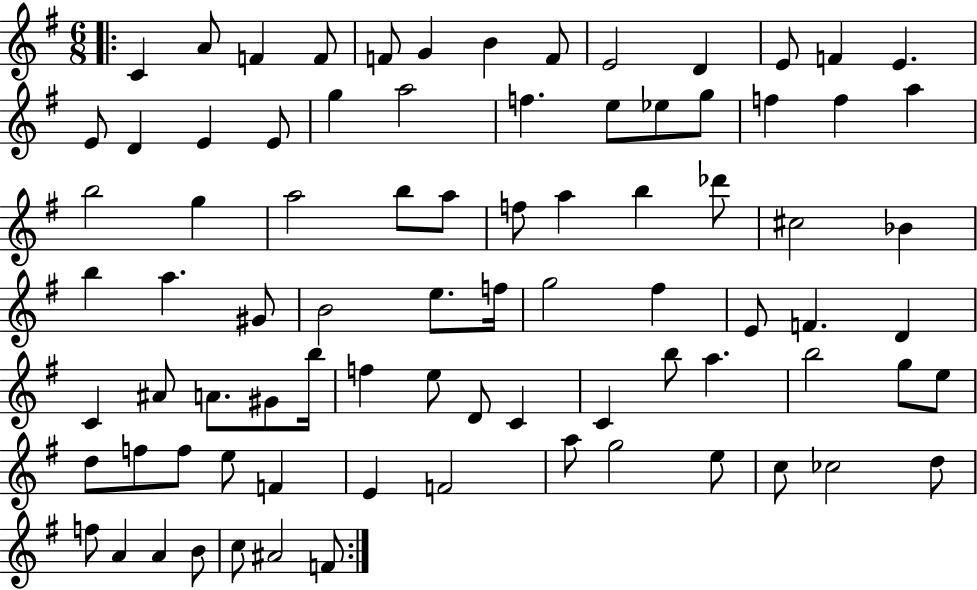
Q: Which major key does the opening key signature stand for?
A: G major